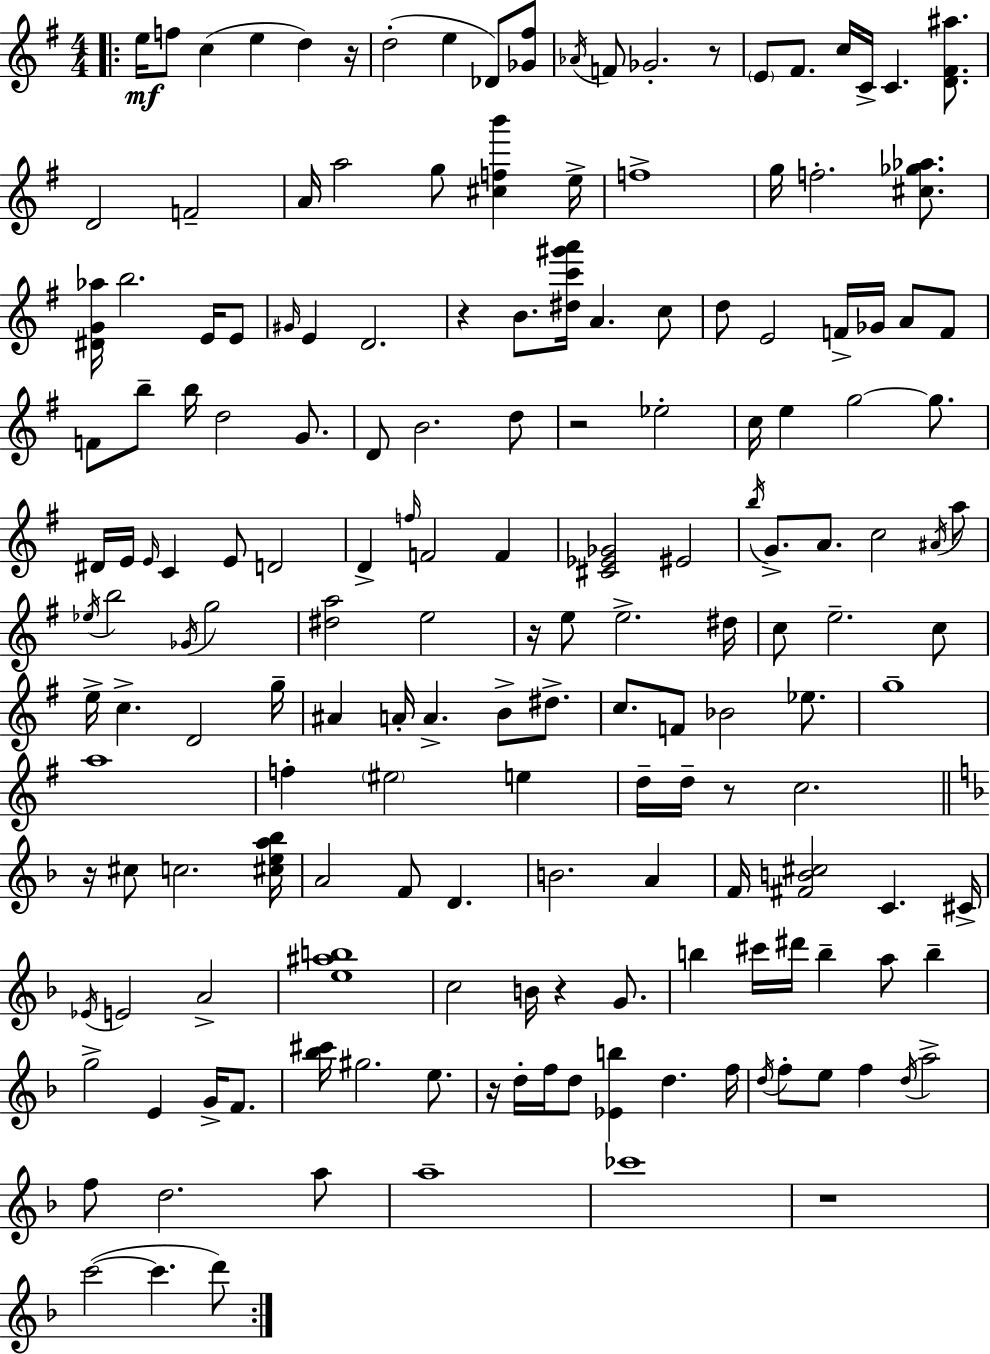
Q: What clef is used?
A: treble